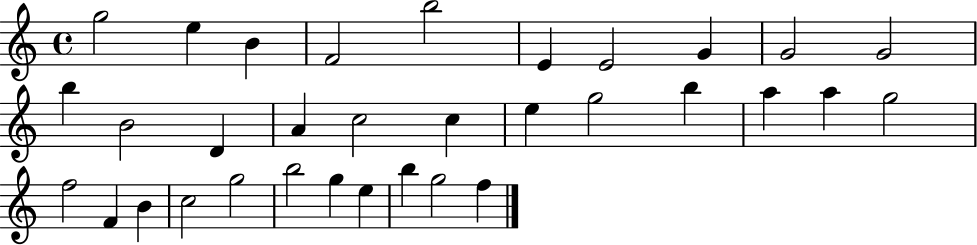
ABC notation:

X:1
T:
M:C
L:1/8
K:C
g4 e2 B2 | F4 b4 | E2 E4 G2 | G4 G4 |
b2 B4 D2 | A2 c4 c2 | e2 g4 b2 | a2 a2 g4 |
f4 F2 B2 | c4 g4 | b4 g2 e2 | b2 g4 f2 |]